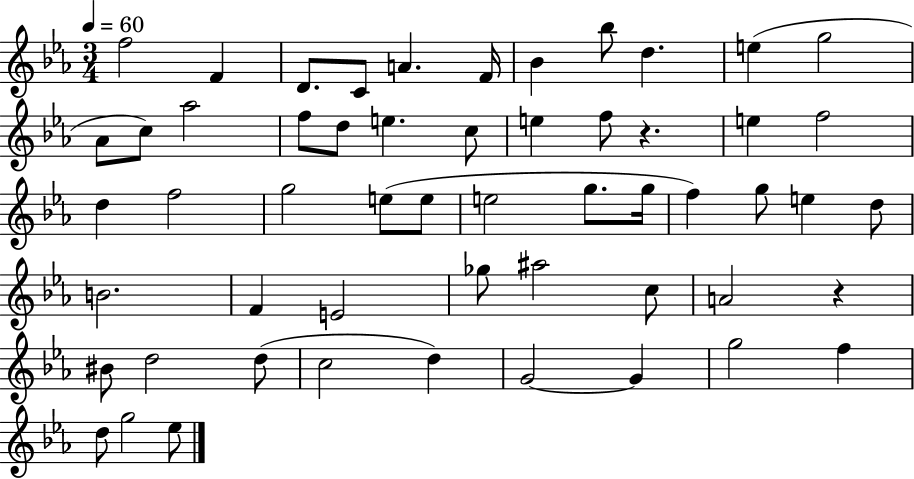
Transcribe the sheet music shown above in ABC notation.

X:1
T:
M:3/4
L:1/8
Q:1/4=60
K:Eb
f4 F2 | D3/2 C =A3 F/2 | B2 b d3 | (=e2 g4 |
A c) a4 | f d =e3 c | =e2 f z3 | =e2 f4 |
d2 f4 | g4 (=e =e | =e4 g3/2 g/2 | f2) g =e2 d |
=B6 | F2 =E4 | _g ^a4 c | =A4 z2 |
^B d4 (d | c4 d2) | G4- G2 | g4 f2 |
d g4 e |]